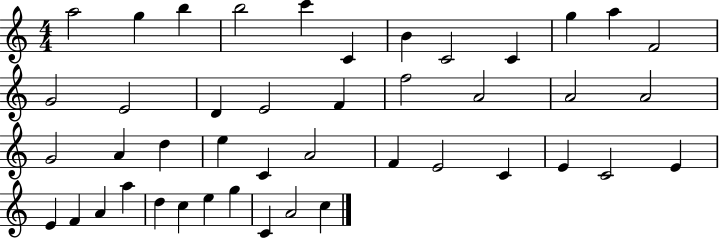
A5/h G5/q B5/q B5/h C6/q C4/q B4/q C4/h C4/q G5/q A5/q F4/h G4/h E4/h D4/q E4/h F4/q F5/h A4/h A4/h A4/h G4/h A4/q D5/q E5/q C4/q A4/h F4/q E4/h C4/q E4/q C4/h E4/q E4/q F4/q A4/q A5/q D5/q C5/q E5/q G5/q C4/q A4/h C5/q